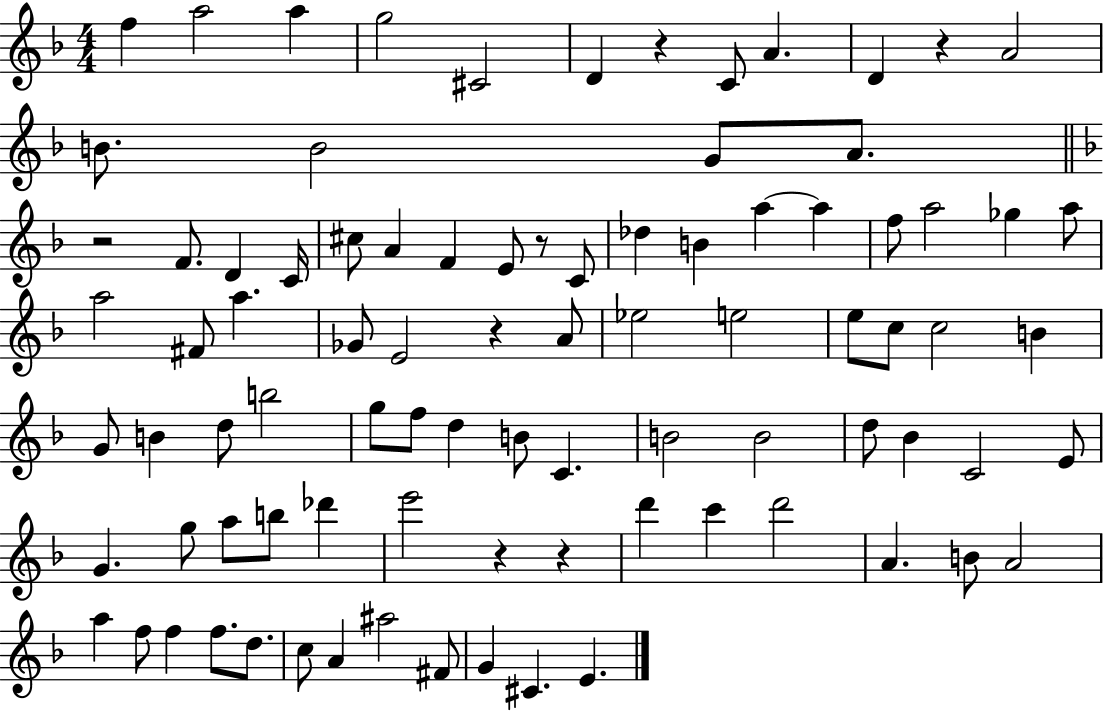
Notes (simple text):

F5/q A5/h A5/q G5/h C#4/h D4/q R/q C4/e A4/q. D4/q R/q A4/h B4/e. B4/h G4/e A4/e. R/h F4/e. D4/q C4/s C#5/e A4/q F4/q E4/e R/e C4/e Db5/q B4/q A5/q A5/q F5/e A5/h Gb5/q A5/e A5/h F#4/e A5/q. Gb4/e E4/h R/q A4/e Eb5/h E5/h E5/e C5/e C5/h B4/q G4/e B4/q D5/e B5/h G5/e F5/e D5/q B4/e C4/q. B4/h B4/h D5/e Bb4/q C4/h E4/e G4/q. G5/e A5/e B5/e Db6/q E6/h R/q R/q D6/q C6/q D6/h A4/q. B4/e A4/h A5/q F5/e F5/q F5/e. D5/e. C5/e A4/q A#5/h F#4/e G4/q C#4/q. E4/q.